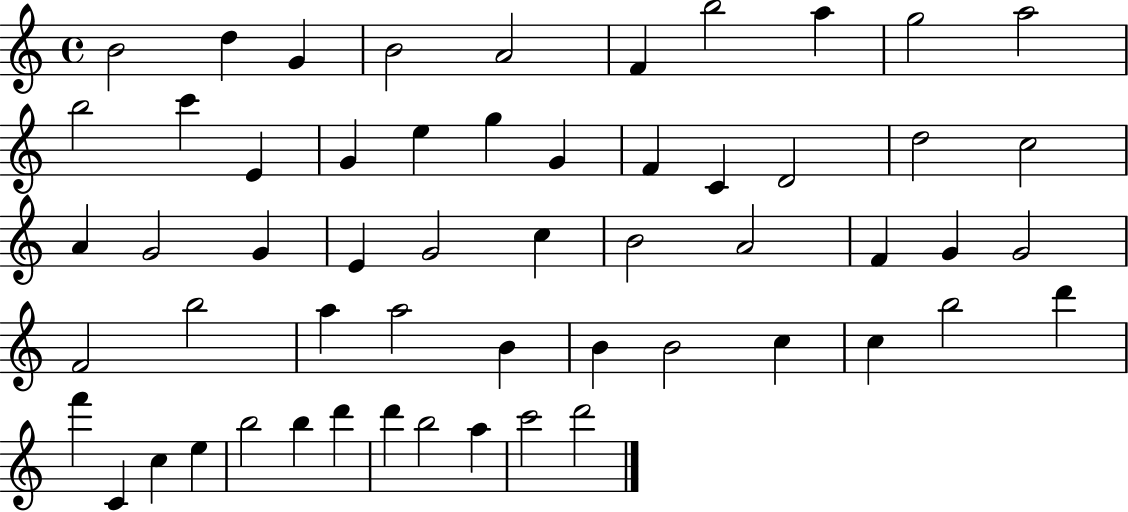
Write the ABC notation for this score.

X:1
T:
M:C
L:1/8
K:C
B4 d2 G2 | B4 A4 | F2 b4 a2 | g4 a4 |
b4 c'2 E2 | G2 e2 g2 G2 | F2 C2 D4 | d4 c4 |
A2 G4 G2 | E2 G4 c2 | B4 A4 | F2 G2 G4 |
F4 b4 | a2 a4 B2 | B2 B4 c2 | c2 b4 d'2 |
f'2 C2 c2 e2 | b4 b2 d'2 | d'2 b4 a2 | c'4 d'4 |]